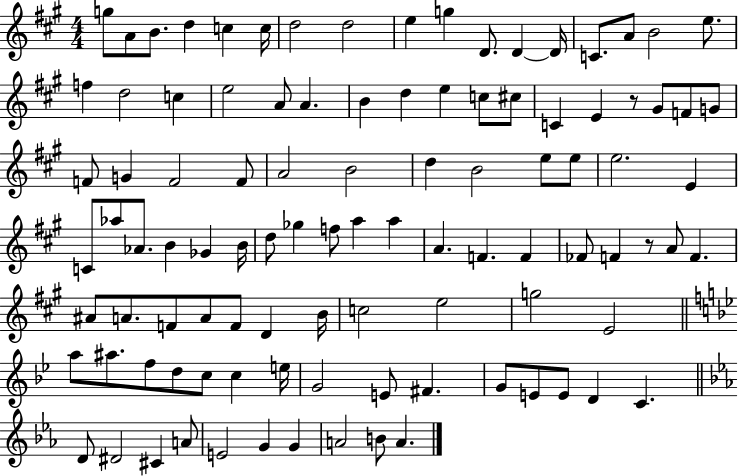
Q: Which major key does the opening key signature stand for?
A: A major